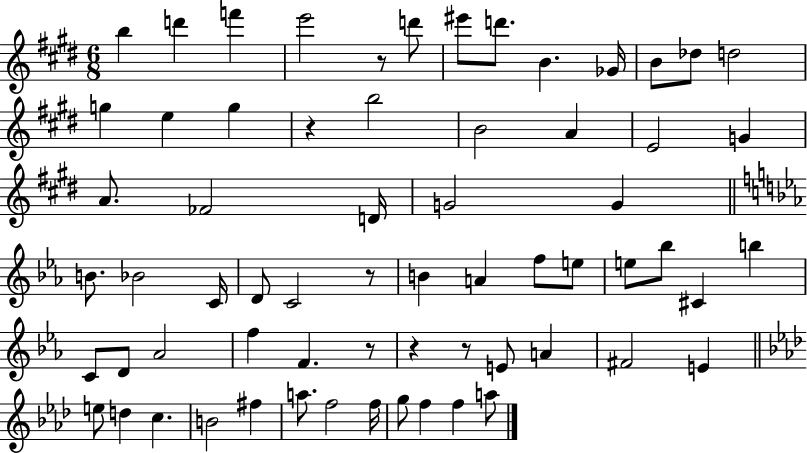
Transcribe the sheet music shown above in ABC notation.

X:1
T:
M:6/8
L:1/8
K:E
b2 =d'2 =f'2 | e'4 z =d' | ^e' =d'3/2 B3 _G/2 | B _d =d4 |
=g2 e2 =g2 | z2 b4 | B4 A2 | E4 =G2 |
A3/2 _F4 =D/2 | =G4 =G2 ||
K:Cm
=B3/2 _B4 C/2 | D C4 z | =B2 =A2 f =e | =e b ^C2 =b2 |
C D A4 | f2 F3 z | z2 z =E =A2 | ^F4 =E2 ||
K:Ab
=e =d2 c3 | =B4 ^f2 | =a3/2 f4 f/2 | g f2 f2 =a |]